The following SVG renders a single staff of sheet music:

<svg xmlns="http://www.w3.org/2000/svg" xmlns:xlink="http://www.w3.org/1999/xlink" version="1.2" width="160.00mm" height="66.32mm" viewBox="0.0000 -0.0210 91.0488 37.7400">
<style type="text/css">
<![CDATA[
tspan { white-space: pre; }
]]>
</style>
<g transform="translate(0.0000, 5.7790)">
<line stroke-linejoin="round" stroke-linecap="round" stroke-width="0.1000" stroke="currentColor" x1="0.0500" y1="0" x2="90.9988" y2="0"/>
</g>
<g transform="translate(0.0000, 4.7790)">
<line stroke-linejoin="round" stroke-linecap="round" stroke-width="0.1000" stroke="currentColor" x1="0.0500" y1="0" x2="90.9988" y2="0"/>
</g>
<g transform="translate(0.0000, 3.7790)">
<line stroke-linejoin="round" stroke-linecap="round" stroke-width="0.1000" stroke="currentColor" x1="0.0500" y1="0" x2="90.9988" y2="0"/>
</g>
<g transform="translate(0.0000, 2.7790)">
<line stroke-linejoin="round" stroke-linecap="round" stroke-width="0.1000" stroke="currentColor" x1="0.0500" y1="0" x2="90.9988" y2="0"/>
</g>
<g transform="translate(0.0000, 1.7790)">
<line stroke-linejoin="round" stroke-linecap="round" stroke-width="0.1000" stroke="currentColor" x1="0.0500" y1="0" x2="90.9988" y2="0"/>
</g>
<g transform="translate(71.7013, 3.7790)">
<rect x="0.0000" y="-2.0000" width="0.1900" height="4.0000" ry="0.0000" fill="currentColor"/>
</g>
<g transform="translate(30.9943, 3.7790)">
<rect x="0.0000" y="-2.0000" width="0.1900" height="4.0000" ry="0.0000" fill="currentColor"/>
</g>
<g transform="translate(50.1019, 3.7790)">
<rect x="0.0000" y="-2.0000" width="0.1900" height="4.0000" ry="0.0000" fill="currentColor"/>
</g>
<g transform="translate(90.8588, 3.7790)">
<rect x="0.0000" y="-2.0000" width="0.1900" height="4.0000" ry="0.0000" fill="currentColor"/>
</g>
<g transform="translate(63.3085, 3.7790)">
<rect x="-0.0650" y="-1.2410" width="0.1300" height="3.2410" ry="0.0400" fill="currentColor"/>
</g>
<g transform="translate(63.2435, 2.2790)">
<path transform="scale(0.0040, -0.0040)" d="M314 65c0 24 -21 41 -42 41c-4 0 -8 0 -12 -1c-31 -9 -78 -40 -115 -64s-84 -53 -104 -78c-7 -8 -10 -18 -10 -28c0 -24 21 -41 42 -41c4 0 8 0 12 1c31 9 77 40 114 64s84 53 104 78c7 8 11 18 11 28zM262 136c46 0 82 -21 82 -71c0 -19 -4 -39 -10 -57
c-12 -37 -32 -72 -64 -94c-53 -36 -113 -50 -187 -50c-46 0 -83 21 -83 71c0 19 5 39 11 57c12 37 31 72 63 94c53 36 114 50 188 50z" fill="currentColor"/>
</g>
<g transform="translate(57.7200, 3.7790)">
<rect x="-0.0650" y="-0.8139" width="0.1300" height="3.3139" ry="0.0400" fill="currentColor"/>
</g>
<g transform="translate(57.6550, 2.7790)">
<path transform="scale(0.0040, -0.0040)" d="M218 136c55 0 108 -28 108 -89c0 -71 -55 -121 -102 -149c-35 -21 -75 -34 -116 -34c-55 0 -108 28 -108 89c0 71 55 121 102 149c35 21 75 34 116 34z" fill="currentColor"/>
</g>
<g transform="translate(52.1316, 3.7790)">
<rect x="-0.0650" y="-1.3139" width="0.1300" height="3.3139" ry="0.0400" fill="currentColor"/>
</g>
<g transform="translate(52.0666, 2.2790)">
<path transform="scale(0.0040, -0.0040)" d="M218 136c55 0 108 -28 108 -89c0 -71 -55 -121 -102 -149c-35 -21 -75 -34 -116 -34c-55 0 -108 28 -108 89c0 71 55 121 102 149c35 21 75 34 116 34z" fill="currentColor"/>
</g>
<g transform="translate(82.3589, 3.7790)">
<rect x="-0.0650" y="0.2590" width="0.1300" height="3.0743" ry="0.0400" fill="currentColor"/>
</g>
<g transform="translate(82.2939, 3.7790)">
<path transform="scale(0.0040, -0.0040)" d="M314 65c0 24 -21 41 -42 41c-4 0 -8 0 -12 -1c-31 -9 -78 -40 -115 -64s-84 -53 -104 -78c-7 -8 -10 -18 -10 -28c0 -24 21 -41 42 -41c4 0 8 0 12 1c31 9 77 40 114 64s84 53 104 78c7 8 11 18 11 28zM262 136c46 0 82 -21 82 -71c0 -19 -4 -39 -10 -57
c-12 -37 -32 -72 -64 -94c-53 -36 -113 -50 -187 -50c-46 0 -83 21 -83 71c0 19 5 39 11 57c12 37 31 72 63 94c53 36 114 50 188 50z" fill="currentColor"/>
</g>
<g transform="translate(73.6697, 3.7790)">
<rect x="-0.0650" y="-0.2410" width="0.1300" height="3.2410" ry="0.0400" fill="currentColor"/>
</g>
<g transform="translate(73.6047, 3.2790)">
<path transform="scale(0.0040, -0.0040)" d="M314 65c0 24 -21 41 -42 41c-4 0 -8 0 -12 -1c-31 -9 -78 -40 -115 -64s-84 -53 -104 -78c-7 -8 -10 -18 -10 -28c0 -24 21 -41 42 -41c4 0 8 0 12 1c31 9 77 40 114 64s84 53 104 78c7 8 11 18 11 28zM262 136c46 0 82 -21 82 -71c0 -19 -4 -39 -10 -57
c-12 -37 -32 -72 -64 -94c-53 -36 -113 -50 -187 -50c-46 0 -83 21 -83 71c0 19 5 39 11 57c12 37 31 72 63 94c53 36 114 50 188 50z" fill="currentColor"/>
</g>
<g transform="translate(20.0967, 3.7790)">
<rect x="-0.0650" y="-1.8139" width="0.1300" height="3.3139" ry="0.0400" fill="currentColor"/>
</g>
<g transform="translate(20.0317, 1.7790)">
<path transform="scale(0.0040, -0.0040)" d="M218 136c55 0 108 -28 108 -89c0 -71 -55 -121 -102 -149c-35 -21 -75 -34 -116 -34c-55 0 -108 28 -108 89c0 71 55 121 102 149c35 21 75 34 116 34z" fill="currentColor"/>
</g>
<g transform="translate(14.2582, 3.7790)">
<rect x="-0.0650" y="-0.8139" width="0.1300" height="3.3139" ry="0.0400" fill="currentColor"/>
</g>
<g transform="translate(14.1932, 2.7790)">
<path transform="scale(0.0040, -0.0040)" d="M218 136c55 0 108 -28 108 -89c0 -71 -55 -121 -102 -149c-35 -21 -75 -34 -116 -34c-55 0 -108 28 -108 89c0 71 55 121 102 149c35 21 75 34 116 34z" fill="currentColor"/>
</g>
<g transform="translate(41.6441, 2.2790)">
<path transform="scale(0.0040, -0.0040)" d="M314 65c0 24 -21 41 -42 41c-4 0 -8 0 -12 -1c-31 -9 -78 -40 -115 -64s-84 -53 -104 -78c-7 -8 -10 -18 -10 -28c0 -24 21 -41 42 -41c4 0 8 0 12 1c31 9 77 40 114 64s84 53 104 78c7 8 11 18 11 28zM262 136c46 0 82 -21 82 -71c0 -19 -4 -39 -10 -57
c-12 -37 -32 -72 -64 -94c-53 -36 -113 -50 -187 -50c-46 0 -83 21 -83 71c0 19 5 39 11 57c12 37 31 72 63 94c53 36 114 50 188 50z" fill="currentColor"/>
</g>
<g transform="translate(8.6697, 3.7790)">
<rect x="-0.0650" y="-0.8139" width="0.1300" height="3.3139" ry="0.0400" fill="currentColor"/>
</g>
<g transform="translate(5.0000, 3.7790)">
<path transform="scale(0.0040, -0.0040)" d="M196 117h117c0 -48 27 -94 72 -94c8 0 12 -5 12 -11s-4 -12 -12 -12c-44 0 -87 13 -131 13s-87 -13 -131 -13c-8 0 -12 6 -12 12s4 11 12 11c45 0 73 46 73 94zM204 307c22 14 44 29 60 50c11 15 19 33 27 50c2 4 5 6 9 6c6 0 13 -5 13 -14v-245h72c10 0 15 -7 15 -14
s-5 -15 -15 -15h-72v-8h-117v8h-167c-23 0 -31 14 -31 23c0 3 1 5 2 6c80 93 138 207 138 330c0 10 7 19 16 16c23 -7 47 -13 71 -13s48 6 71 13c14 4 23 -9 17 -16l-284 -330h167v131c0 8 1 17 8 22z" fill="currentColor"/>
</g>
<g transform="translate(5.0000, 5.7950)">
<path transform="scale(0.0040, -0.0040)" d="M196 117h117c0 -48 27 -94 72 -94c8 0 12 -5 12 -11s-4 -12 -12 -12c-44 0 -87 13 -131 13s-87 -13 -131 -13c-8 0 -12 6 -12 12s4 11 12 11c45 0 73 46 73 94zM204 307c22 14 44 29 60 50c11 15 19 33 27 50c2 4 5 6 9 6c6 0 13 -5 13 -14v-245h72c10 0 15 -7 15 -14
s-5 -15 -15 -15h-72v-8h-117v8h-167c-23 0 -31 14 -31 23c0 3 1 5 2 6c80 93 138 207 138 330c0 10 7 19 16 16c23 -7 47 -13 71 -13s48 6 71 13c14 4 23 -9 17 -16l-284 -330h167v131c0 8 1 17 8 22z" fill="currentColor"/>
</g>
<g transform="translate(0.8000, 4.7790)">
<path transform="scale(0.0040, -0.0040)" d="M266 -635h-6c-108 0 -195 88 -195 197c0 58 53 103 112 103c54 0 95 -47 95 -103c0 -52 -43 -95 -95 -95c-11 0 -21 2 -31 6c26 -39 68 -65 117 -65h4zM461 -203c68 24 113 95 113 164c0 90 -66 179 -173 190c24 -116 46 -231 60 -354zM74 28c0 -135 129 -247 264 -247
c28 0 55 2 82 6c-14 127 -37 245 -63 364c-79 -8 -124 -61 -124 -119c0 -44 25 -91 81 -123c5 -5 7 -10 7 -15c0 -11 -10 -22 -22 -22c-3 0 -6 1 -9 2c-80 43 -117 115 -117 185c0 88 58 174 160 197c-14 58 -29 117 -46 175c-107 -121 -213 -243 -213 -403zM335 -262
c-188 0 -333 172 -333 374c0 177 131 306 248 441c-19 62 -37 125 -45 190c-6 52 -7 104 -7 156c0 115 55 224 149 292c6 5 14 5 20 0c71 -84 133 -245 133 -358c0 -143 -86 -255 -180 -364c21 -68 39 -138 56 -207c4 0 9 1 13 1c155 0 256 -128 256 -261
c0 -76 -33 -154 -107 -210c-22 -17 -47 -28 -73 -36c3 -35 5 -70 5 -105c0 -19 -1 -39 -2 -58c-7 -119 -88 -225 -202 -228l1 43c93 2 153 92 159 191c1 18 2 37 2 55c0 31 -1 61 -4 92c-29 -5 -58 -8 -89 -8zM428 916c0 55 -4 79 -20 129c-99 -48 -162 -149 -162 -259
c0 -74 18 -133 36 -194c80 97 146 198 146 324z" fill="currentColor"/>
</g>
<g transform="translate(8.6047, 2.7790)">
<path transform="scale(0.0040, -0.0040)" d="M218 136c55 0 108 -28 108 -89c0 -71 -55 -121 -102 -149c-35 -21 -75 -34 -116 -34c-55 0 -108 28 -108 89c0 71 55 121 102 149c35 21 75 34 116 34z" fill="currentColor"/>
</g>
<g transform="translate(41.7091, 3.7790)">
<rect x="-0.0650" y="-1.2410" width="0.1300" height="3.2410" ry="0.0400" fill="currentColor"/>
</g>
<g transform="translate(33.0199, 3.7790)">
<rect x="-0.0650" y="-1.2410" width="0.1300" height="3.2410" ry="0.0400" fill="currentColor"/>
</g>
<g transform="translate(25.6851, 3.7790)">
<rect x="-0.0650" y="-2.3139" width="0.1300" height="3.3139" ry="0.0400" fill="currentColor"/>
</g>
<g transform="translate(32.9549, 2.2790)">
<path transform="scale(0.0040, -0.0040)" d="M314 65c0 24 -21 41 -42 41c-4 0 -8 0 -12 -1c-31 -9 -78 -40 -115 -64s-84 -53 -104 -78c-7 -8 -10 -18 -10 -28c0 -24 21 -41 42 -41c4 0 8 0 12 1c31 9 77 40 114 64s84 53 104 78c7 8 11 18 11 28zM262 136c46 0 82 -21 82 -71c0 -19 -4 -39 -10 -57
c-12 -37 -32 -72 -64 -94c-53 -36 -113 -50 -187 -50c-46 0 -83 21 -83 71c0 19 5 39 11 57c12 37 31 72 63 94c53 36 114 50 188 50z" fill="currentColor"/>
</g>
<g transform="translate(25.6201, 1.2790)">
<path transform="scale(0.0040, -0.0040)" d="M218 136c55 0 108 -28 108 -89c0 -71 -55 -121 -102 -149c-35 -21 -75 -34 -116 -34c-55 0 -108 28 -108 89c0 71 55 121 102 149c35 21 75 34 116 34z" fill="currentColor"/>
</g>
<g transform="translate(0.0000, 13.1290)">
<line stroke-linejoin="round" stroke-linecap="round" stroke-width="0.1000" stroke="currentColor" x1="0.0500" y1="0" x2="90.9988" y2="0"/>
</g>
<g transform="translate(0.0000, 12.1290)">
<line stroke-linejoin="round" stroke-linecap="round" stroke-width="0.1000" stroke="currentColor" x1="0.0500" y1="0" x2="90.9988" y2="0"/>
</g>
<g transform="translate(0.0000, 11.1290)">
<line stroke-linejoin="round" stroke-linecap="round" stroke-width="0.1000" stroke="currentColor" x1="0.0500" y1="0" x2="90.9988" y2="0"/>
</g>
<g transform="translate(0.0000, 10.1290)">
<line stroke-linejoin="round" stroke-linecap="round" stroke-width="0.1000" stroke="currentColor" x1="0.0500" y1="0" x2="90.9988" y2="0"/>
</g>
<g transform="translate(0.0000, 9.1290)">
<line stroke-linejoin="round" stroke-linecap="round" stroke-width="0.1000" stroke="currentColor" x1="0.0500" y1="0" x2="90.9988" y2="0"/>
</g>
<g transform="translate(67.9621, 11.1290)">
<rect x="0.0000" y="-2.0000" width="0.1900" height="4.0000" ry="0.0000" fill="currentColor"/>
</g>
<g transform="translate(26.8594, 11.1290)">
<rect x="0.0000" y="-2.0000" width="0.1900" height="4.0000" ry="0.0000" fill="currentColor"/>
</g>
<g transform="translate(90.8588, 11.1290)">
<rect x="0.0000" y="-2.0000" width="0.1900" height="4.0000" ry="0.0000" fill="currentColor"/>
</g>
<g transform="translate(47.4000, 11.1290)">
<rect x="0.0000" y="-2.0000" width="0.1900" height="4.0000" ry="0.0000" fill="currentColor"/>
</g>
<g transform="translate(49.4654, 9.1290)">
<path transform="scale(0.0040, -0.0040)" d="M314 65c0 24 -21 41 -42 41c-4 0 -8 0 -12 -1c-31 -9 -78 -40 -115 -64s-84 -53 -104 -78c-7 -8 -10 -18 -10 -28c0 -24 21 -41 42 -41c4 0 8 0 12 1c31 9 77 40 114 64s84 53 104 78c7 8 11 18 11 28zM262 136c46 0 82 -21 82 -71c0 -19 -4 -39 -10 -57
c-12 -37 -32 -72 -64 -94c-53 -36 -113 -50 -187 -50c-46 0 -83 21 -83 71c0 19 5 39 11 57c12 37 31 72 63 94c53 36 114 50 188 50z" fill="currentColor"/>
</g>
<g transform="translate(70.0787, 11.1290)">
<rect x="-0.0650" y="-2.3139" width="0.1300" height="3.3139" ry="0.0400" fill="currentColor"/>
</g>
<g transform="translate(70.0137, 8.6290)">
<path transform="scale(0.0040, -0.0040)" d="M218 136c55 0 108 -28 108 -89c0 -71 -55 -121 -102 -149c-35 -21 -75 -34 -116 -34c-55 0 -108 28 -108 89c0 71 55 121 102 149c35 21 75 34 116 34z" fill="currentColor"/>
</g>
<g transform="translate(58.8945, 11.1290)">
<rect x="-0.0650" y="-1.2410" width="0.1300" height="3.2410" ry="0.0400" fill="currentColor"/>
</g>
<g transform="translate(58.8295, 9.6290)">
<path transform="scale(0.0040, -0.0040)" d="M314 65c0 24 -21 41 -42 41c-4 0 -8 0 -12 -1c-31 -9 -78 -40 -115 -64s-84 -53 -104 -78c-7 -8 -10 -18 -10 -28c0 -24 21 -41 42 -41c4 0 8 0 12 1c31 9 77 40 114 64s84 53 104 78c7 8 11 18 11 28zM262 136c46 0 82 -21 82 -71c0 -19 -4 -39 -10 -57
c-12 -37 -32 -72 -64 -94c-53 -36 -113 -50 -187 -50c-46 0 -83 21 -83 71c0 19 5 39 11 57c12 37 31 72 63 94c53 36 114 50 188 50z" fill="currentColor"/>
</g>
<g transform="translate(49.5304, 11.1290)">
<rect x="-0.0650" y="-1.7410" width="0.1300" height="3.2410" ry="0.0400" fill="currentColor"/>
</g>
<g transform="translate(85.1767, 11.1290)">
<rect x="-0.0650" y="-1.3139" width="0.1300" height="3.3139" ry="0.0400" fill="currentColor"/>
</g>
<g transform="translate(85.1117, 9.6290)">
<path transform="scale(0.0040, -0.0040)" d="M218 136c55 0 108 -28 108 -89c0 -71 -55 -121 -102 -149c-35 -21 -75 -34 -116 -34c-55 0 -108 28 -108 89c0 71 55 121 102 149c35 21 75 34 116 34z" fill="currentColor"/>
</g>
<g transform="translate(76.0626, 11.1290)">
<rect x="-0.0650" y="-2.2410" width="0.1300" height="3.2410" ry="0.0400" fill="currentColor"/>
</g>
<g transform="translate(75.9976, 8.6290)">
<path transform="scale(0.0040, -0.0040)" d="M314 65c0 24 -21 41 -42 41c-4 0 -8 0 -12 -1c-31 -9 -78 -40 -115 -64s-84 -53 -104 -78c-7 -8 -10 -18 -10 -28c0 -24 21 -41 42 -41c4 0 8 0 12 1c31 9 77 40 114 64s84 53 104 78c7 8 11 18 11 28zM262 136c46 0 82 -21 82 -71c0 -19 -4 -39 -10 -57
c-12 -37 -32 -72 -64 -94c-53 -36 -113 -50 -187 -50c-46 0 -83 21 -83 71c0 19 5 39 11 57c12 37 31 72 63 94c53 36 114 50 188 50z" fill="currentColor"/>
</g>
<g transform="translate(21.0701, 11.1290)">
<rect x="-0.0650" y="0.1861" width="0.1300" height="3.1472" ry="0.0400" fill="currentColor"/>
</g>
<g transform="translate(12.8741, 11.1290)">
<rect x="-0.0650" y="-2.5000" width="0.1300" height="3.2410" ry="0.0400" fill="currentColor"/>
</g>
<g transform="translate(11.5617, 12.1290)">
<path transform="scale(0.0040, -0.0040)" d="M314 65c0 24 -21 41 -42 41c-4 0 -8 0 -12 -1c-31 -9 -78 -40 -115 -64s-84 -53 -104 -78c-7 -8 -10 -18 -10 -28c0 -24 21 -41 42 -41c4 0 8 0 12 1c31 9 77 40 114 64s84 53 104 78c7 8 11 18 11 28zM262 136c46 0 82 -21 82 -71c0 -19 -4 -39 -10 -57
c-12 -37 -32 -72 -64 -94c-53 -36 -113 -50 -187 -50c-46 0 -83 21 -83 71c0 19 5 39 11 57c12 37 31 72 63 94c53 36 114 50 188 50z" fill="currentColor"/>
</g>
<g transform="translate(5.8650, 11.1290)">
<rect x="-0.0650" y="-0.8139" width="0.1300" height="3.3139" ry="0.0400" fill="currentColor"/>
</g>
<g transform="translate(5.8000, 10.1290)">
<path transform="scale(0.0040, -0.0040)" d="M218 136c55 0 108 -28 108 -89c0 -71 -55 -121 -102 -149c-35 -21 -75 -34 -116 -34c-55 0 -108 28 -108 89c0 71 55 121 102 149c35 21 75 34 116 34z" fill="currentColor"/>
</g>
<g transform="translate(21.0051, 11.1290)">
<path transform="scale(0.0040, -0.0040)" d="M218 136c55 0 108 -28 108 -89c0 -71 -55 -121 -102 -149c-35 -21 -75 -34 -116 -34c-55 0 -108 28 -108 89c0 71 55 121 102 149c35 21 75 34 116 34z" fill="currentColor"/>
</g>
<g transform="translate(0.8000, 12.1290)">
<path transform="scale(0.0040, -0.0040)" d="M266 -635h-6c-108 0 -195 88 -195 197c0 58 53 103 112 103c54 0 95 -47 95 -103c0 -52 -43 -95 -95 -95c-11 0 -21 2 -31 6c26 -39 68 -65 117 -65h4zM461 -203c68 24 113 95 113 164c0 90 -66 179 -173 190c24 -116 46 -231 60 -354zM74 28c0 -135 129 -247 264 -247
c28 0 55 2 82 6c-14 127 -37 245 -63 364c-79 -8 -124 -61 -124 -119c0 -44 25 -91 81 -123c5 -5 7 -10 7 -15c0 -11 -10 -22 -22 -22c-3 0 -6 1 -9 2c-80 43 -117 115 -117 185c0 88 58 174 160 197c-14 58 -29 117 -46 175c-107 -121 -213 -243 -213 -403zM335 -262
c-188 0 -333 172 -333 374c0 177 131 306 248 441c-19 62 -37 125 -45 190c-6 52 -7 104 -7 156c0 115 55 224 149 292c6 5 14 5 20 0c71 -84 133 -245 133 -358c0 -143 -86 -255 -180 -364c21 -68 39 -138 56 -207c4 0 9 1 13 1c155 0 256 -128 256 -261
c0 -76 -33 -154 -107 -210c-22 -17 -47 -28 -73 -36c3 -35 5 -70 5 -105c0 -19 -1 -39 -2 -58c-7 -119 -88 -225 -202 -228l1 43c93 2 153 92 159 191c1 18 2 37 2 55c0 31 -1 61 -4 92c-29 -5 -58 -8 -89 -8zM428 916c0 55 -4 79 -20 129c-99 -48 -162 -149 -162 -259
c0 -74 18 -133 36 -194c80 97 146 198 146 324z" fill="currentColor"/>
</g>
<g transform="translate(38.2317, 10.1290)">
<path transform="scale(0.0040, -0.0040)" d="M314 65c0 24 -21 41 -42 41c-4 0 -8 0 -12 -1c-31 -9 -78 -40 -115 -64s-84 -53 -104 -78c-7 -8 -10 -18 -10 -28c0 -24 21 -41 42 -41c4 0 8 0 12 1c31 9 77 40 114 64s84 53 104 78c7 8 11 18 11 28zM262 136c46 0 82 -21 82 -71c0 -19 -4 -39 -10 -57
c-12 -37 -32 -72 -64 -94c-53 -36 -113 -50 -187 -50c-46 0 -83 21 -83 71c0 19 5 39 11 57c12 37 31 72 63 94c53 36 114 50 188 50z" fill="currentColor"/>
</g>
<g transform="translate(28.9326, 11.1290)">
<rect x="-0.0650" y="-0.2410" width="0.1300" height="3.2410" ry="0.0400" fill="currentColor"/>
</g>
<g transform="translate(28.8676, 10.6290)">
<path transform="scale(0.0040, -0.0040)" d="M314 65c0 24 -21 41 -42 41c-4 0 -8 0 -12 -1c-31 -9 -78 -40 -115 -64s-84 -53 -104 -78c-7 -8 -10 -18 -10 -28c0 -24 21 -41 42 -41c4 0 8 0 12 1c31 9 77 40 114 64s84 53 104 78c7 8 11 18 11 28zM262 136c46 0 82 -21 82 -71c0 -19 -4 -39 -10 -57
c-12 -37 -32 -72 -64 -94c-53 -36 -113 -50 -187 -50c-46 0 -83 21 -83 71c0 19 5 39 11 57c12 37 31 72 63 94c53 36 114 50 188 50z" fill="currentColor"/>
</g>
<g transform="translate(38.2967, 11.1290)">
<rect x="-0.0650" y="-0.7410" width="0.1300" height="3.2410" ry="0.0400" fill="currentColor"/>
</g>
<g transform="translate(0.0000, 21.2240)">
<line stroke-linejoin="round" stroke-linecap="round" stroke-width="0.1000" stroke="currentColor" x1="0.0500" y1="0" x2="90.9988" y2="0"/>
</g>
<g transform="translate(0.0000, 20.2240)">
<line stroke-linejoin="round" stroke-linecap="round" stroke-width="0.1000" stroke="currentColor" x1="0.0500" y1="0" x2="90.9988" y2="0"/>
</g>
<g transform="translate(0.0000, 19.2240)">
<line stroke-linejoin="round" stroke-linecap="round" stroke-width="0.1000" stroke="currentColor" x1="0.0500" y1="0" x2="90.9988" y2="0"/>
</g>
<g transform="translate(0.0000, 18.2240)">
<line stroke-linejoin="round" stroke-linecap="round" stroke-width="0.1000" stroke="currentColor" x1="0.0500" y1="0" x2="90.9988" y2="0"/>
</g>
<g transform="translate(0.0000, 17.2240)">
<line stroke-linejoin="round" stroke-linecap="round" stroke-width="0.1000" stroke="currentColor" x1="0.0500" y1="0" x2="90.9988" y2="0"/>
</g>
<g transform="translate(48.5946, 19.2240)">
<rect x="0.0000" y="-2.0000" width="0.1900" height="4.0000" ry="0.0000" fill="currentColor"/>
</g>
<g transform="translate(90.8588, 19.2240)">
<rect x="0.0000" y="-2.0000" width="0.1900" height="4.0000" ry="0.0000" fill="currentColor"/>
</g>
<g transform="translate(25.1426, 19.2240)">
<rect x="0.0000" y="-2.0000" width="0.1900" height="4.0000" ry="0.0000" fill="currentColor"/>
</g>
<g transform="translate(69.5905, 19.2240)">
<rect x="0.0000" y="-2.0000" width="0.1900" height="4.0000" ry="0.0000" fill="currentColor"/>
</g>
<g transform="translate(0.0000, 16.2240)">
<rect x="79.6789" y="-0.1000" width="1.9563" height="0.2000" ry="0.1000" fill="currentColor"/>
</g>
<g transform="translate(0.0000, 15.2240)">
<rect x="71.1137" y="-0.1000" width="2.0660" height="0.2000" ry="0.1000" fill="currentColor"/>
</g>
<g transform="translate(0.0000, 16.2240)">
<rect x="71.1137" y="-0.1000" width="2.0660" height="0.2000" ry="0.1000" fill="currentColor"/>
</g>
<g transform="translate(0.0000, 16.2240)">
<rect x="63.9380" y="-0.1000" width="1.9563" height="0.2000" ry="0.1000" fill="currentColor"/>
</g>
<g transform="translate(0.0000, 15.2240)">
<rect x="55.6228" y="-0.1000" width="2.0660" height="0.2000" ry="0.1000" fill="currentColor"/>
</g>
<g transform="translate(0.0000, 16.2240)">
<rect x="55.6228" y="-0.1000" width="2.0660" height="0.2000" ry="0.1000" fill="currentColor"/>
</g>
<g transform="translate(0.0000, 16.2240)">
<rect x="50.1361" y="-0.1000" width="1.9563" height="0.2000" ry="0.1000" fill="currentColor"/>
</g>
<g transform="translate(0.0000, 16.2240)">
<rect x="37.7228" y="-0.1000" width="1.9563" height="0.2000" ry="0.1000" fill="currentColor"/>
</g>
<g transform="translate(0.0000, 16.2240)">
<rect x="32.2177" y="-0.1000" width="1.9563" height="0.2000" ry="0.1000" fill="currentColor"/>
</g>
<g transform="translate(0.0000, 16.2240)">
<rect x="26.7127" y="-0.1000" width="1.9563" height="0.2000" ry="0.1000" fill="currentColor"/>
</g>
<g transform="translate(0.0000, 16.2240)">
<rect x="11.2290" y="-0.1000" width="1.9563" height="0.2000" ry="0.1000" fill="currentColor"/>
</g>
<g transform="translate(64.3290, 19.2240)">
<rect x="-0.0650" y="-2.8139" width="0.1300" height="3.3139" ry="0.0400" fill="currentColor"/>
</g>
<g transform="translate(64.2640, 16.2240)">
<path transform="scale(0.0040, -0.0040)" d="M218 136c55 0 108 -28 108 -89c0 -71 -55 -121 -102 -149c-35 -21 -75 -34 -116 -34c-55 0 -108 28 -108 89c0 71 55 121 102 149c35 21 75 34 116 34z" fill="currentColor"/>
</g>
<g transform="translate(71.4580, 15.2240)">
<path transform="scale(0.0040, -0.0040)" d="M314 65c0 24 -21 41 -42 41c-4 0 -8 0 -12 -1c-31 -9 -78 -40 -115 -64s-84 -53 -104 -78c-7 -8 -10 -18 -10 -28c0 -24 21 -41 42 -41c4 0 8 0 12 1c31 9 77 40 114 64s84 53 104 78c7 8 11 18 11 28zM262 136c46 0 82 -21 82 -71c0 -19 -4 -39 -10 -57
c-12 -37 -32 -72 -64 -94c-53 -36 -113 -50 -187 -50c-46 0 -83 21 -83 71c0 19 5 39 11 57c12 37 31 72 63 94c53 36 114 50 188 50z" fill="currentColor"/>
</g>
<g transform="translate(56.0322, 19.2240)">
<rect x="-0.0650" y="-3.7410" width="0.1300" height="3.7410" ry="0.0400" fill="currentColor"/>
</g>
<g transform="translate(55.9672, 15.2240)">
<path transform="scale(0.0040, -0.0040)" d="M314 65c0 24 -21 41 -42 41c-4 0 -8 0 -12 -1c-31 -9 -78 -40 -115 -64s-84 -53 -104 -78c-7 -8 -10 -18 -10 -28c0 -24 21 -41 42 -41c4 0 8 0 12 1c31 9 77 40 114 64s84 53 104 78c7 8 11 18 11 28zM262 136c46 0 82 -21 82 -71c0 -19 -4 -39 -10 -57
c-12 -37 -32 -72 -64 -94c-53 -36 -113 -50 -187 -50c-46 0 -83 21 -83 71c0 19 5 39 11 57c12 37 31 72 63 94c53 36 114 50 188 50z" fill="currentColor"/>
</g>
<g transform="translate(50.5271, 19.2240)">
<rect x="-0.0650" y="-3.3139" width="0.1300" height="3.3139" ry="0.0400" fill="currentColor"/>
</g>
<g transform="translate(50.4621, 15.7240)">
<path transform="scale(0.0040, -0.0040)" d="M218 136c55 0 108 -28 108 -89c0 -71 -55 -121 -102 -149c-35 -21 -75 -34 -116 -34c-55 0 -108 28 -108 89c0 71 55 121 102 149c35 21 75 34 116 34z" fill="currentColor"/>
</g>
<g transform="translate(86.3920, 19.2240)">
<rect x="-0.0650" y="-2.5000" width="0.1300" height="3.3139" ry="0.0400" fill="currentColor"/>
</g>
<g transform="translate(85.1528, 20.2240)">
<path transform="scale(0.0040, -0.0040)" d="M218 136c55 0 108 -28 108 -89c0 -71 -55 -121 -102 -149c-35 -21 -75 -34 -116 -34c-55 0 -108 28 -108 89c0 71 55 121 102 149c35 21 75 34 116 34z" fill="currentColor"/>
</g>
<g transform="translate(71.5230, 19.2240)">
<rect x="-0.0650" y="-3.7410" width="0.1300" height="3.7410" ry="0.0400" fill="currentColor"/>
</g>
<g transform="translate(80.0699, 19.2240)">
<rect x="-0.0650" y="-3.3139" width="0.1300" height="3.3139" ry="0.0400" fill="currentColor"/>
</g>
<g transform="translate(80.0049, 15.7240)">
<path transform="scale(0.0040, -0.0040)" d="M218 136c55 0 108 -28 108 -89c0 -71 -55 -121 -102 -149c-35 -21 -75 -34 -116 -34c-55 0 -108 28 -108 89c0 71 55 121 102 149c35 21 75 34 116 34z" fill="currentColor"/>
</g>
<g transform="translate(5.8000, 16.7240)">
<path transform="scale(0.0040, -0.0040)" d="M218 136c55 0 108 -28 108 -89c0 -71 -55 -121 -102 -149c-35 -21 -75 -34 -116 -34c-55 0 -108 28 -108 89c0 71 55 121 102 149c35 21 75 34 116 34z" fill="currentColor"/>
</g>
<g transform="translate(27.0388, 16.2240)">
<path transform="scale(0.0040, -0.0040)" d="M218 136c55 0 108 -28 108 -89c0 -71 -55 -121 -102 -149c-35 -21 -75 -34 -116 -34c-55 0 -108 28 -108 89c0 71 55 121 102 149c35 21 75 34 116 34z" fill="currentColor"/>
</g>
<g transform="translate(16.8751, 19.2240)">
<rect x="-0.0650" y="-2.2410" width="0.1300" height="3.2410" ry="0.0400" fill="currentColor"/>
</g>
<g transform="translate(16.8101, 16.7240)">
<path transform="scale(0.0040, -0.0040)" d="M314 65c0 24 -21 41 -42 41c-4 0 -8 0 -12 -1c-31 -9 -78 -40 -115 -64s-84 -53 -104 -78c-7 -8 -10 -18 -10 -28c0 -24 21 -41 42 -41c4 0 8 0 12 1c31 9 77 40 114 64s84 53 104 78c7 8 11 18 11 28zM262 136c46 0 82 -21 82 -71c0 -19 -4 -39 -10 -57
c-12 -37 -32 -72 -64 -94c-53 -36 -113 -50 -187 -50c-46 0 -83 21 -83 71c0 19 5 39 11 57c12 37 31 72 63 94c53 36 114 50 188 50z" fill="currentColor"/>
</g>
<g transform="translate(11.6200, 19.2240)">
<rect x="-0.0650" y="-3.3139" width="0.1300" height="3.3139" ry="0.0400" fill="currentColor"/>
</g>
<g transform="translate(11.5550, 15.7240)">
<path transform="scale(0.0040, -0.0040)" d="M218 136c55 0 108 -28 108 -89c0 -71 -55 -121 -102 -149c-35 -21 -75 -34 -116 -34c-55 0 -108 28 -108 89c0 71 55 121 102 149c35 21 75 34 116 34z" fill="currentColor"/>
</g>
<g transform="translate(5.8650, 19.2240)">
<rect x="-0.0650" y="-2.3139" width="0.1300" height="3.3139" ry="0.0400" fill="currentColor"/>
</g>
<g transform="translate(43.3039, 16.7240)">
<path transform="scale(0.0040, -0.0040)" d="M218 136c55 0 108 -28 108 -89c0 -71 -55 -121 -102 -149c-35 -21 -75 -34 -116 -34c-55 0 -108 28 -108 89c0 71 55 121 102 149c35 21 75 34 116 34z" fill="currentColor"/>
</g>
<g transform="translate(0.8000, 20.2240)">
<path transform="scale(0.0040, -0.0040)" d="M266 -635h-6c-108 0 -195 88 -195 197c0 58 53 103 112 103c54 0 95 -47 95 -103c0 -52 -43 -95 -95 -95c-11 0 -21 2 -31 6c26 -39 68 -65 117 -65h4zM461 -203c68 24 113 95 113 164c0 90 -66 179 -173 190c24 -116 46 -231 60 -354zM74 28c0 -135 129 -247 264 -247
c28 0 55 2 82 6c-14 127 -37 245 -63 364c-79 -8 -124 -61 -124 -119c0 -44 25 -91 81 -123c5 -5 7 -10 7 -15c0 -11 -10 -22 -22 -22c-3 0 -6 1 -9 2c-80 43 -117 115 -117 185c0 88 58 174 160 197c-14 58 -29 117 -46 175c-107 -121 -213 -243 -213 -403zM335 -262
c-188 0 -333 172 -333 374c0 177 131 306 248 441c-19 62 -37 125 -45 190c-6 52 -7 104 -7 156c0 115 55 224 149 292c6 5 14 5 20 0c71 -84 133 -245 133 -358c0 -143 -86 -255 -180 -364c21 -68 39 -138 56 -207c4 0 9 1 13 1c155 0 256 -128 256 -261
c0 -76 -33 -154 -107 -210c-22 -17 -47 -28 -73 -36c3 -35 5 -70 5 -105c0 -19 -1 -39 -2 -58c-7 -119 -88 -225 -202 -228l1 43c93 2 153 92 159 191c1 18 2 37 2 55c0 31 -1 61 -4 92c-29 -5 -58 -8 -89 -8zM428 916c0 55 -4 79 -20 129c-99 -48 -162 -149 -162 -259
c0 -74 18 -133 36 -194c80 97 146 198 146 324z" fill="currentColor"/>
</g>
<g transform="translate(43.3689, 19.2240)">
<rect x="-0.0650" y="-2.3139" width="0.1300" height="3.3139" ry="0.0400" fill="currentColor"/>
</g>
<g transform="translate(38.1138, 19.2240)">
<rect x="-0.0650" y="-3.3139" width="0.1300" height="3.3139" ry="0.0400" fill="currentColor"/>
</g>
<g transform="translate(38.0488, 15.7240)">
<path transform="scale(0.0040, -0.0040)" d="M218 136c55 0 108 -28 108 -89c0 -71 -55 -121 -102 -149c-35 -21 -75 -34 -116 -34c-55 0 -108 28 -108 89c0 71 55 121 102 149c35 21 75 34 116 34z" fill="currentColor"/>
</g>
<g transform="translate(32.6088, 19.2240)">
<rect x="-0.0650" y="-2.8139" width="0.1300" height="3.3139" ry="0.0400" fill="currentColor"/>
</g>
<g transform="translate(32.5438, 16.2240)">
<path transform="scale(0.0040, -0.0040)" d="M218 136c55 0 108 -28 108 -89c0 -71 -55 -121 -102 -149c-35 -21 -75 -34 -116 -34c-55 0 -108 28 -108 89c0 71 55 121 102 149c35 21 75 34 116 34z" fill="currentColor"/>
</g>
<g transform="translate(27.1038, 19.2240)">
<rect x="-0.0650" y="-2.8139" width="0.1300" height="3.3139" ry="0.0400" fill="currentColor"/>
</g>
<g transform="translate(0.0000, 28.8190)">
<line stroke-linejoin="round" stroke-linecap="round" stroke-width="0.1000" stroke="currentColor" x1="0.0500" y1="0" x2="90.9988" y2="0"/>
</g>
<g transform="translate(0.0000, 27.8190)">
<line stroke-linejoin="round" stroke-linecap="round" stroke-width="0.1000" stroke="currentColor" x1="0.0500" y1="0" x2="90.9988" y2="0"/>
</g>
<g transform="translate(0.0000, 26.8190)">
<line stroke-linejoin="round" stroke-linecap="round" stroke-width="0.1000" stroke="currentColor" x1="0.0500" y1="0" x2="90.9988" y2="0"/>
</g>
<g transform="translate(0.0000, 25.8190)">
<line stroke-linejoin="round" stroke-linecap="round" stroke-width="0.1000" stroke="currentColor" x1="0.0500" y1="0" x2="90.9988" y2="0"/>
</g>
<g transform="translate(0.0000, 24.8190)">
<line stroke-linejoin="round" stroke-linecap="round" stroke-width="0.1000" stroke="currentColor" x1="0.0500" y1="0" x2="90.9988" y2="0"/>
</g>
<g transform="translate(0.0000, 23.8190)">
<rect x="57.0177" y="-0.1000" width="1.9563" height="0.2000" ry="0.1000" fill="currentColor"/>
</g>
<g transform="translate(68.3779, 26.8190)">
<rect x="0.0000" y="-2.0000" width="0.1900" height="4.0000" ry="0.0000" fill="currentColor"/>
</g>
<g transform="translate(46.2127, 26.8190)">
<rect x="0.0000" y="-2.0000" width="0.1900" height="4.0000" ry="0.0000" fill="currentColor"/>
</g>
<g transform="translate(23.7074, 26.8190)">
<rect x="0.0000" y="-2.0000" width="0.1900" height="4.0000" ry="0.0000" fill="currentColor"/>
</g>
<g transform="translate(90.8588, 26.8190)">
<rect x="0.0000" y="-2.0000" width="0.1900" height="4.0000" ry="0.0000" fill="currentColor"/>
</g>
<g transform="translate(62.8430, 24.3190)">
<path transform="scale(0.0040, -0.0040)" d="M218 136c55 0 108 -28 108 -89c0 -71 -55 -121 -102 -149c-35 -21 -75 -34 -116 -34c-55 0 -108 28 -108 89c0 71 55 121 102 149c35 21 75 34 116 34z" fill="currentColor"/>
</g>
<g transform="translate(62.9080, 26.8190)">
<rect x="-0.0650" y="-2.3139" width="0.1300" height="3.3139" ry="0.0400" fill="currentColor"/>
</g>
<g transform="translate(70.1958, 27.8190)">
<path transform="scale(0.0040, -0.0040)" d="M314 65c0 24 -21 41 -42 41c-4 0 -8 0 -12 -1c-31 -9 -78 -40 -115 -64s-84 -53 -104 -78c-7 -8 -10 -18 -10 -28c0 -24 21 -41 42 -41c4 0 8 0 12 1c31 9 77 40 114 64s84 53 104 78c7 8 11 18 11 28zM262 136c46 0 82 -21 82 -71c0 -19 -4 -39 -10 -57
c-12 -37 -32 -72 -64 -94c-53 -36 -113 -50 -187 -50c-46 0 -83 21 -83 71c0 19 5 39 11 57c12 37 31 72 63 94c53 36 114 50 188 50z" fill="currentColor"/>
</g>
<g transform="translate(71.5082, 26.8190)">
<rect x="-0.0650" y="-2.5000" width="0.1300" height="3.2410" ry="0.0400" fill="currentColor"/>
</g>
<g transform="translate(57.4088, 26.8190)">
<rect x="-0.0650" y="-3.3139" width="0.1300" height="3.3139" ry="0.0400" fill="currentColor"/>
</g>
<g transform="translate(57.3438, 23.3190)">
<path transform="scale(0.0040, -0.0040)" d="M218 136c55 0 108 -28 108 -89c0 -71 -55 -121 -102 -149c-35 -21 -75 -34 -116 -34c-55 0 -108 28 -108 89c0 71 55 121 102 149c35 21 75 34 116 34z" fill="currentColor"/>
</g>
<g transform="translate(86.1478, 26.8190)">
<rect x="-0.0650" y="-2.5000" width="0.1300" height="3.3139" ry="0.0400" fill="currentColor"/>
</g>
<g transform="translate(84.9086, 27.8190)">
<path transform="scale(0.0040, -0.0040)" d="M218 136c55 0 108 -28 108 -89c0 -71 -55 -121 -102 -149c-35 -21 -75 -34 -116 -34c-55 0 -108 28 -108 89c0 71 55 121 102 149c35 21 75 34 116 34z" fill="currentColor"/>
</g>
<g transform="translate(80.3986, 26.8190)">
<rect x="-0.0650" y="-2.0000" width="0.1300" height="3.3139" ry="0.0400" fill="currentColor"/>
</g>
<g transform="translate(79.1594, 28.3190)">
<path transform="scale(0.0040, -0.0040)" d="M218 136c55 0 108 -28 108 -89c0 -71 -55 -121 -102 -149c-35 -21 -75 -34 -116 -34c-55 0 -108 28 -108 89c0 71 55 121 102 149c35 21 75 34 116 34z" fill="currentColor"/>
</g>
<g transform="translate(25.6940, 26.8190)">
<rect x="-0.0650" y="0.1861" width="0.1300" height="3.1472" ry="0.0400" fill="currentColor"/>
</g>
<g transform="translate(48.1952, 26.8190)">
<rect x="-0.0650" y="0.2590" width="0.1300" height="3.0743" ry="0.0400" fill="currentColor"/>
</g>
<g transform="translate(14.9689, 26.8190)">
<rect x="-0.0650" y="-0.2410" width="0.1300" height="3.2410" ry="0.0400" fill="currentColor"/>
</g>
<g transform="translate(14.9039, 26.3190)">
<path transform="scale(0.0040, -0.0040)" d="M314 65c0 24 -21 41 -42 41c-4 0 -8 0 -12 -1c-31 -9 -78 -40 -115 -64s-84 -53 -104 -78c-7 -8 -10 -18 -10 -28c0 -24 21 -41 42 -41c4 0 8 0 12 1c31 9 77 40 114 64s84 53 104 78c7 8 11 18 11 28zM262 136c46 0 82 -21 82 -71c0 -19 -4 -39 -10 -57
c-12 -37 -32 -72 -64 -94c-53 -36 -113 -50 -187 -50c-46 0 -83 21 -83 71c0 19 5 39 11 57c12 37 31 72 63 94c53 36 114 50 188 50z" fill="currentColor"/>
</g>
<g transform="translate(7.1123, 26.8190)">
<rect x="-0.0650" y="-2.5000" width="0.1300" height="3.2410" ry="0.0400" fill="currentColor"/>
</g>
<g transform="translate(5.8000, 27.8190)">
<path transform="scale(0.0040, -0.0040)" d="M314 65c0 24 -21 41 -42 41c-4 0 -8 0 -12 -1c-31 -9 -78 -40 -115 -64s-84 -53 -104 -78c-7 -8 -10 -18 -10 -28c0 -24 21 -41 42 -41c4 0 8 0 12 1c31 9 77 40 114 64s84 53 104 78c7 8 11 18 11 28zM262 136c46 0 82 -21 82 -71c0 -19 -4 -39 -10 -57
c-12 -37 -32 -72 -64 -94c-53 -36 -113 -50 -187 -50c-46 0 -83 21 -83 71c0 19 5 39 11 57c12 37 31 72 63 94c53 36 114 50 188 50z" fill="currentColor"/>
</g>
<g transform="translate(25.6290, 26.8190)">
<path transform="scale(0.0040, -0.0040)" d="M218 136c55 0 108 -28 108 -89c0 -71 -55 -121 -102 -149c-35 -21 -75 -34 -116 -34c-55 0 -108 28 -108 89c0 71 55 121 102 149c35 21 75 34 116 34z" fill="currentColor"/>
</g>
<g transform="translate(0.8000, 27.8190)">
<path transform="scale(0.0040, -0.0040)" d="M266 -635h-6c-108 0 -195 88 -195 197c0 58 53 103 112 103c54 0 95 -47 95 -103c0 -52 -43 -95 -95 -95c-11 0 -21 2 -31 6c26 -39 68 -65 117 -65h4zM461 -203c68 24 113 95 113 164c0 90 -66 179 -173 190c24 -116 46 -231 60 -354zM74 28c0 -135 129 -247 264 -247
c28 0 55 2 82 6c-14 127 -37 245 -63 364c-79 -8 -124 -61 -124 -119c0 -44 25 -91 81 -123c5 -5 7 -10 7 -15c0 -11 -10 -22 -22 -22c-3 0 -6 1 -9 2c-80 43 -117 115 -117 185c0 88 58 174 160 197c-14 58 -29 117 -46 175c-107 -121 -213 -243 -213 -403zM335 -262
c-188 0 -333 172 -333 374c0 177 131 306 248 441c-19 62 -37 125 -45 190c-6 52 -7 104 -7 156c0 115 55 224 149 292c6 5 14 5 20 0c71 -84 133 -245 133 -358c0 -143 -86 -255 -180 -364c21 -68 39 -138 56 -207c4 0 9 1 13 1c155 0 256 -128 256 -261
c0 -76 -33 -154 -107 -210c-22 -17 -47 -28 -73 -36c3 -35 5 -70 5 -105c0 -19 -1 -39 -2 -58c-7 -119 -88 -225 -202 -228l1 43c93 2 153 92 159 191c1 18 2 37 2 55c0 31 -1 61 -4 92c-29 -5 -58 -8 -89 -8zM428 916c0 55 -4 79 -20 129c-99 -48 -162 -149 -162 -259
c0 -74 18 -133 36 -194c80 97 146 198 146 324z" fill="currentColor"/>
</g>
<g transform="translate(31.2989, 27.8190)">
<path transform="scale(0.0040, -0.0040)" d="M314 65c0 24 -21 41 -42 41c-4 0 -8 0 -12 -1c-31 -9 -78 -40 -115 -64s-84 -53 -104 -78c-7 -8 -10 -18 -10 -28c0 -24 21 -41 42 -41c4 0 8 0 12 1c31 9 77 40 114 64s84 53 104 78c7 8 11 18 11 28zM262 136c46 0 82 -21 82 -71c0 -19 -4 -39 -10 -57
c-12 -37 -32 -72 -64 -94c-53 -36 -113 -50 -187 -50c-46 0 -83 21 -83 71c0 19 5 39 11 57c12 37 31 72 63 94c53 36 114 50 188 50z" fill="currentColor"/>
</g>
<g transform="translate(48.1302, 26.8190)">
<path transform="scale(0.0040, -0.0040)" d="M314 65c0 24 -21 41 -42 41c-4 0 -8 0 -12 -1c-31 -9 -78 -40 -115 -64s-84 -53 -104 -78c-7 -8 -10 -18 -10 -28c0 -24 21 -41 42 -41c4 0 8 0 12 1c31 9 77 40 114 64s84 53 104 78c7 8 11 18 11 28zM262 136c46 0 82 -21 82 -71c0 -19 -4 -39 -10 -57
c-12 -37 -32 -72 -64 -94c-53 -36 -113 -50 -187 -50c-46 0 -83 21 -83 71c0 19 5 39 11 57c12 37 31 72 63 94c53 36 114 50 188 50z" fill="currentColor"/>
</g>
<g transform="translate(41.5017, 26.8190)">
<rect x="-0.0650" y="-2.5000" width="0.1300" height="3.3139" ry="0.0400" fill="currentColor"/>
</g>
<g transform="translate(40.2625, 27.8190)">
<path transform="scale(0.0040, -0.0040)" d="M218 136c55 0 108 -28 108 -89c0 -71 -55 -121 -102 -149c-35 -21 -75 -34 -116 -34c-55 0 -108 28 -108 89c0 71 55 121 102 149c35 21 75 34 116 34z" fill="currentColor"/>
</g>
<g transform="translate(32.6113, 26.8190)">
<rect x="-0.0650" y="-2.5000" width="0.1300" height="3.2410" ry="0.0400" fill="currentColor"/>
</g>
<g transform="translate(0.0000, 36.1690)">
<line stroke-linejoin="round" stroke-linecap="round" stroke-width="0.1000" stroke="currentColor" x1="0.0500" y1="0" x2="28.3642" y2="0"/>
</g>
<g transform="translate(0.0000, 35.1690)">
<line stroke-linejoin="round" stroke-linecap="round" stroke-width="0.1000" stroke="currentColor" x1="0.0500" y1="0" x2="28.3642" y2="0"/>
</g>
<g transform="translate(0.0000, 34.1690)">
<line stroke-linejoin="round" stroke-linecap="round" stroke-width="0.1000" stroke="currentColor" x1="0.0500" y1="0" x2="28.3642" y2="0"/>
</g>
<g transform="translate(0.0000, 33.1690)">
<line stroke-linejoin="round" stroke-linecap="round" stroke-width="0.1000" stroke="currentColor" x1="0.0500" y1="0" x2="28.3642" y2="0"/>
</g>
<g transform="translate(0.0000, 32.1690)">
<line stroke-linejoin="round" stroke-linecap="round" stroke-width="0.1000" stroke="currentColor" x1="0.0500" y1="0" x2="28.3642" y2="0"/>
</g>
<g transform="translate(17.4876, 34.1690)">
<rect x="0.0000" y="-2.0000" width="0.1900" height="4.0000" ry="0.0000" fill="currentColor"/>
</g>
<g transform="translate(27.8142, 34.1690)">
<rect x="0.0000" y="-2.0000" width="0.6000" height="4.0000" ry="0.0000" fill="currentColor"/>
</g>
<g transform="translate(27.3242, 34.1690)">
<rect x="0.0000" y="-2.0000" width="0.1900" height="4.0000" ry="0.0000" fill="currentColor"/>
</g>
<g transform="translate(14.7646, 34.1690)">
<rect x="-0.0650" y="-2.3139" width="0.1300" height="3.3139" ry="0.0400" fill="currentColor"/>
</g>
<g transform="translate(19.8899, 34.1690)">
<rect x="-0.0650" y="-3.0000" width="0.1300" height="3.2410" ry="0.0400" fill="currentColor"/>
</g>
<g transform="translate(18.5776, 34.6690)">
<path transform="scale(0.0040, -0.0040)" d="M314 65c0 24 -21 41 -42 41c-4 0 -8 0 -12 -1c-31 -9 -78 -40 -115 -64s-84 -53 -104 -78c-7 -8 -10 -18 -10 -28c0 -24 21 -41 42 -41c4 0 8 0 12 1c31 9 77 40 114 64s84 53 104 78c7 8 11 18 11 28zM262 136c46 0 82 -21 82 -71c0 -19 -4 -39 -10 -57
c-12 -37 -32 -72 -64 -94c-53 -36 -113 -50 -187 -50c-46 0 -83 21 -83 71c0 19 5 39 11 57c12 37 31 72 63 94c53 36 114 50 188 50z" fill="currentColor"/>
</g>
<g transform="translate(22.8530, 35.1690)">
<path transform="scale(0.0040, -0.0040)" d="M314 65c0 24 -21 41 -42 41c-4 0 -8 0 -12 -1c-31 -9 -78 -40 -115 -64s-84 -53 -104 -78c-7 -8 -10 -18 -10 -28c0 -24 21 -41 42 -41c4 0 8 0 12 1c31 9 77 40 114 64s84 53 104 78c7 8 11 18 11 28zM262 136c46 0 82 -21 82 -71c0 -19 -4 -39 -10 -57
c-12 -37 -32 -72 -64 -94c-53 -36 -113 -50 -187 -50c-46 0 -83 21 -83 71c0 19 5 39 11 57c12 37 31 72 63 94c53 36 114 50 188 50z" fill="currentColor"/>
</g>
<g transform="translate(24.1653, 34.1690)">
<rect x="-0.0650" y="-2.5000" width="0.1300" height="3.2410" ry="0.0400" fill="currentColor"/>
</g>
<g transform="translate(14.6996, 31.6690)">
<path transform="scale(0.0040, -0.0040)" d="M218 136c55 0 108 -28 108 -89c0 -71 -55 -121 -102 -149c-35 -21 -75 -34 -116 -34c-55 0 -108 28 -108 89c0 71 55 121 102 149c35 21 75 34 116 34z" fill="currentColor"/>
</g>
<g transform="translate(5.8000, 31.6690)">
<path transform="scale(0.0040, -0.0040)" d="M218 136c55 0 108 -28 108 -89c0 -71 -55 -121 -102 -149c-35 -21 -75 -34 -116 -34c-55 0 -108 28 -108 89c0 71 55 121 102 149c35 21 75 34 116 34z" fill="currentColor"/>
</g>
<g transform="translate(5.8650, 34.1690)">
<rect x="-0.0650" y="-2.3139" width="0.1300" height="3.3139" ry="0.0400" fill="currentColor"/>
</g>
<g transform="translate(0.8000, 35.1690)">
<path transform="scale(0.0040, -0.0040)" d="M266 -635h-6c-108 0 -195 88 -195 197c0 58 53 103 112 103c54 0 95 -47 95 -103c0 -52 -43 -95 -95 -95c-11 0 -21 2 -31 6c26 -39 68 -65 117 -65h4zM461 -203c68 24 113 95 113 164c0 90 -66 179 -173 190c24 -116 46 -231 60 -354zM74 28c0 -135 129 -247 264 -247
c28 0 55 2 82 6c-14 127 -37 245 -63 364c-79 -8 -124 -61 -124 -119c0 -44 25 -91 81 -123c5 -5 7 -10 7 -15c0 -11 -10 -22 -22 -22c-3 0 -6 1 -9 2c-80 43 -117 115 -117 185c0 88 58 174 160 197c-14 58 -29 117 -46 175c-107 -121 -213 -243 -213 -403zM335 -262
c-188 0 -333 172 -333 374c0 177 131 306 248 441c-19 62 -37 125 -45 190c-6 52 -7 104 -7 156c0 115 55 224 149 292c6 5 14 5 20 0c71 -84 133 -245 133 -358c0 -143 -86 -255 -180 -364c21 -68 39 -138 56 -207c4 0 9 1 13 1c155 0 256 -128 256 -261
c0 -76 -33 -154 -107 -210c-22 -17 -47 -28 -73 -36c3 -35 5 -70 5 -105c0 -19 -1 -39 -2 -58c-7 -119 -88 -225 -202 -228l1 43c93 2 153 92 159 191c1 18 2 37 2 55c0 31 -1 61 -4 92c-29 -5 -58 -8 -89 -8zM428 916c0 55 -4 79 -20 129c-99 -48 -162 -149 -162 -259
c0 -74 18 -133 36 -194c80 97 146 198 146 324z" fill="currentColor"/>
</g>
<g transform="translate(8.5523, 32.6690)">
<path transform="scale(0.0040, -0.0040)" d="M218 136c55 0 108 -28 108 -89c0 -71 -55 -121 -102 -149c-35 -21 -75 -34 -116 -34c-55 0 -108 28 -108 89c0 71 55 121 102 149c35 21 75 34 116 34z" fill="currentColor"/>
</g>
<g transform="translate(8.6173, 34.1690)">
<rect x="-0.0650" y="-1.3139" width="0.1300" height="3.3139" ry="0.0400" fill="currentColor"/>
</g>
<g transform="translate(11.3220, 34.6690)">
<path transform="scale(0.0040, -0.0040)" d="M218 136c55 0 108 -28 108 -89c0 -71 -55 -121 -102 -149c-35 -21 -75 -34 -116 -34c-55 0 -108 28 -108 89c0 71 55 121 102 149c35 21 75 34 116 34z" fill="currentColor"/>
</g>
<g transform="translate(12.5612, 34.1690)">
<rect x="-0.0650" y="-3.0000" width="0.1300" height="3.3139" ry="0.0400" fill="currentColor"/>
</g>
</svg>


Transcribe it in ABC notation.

X:1
T:
M:4/4
L:1/8
K:C
d2 d2 f2 g2 | e4 e4 | e2 d2 e4 | c4 B4 |
d2 G4 B2 | c4 d4 | f4 e4 | g2 g4 e2 |
g2 b2 g4 | a2 a2 b2 g2 | b2 c'4 a2 | c'4 b2 G2 |
G4 c4 | B2 G4 G2 | B4 b2 g2 | G4 F2 G2 |
g2 e2 A2 g2 | A4 G4 |]